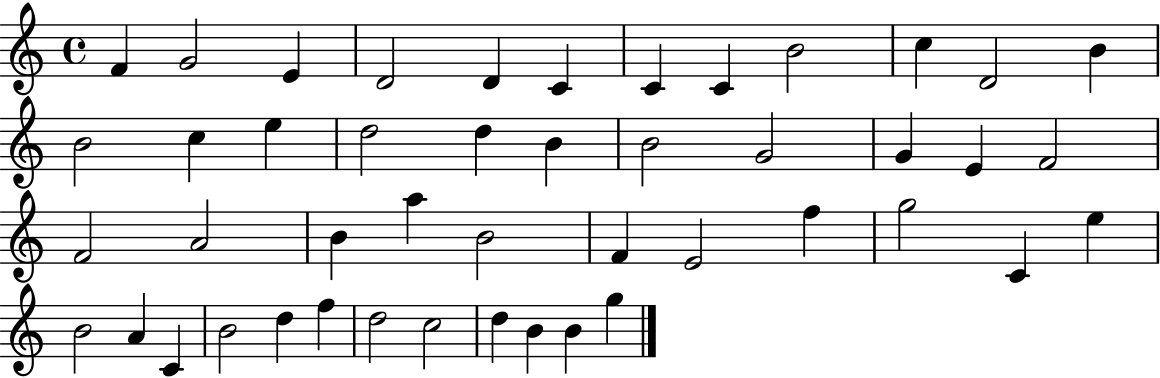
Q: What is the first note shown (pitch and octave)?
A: F4